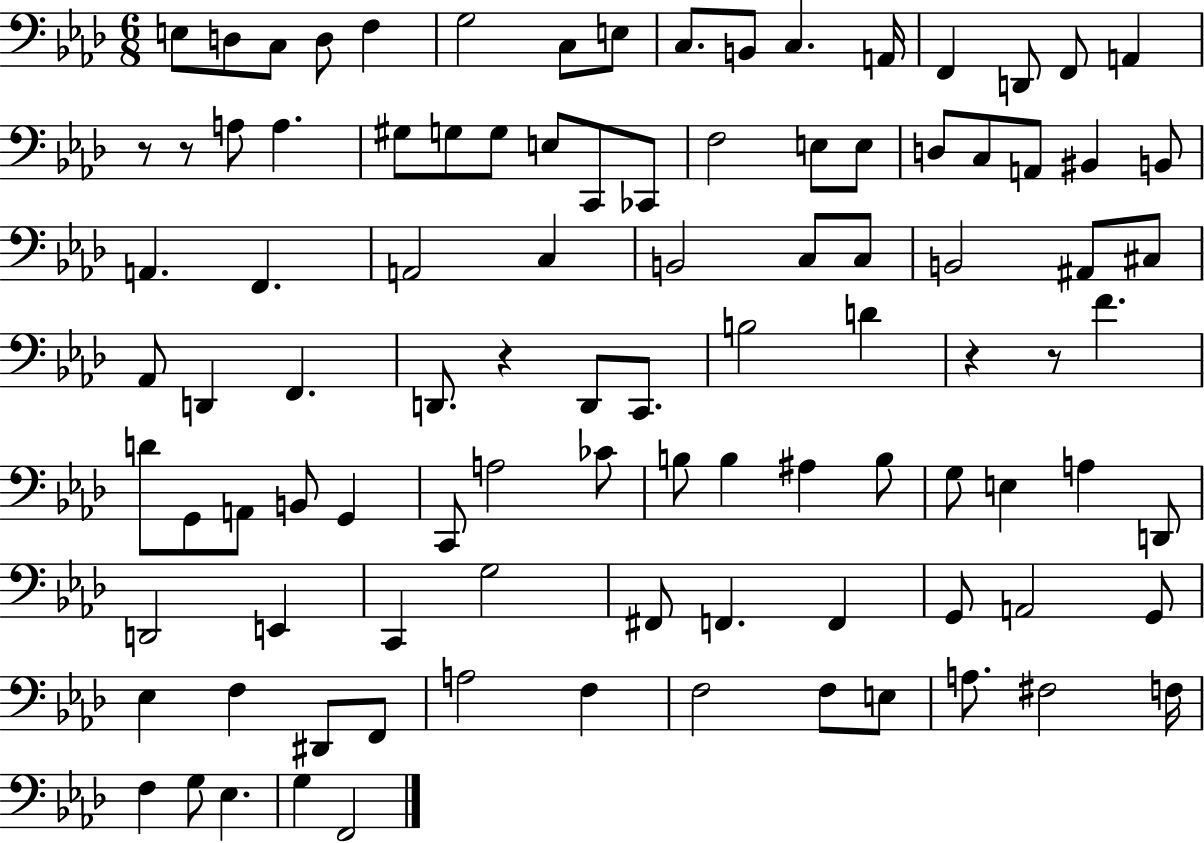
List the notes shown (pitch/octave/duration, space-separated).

E3/e D3/e C3/e D3/e F3/q G3/h C3/e E3/e C3/e. B2/e C3/q. A2/s F2/q D2/e F2/e A2/q R/e R/e A3/e A3/q. G#3/e G3/e G3/e E3/e C2/e Cb2/e F3/h E3/e E3/e D3/e C3/e A2/e B#2/q B2/e A2/q. F2/q. A2/h C3/q B2/h C3/e C3/e B2/h A#2/e C#3/e Ab2/e D2/q F2/q. D2/e. R/q D2/e C2/e. B3/h D4/q R/q R/e F4/q. D4/e G2/e A2/e B2/e G2/q C2/e A3/h Cb4/e B3/e B3/q A#3/q B3/e G3/e E3/q A3/q D2/e D2/h E2/q C2/q G3/h F#2/e F2/q. F2/q G2/e A2/h G2/e Eb3/q F3/q D#2/e F2/e A3/h F3/q F3/h F3/e E3/e A3/e. F#3/h F3/s F3/q G3/e Eb3/q. G3/q F2/h